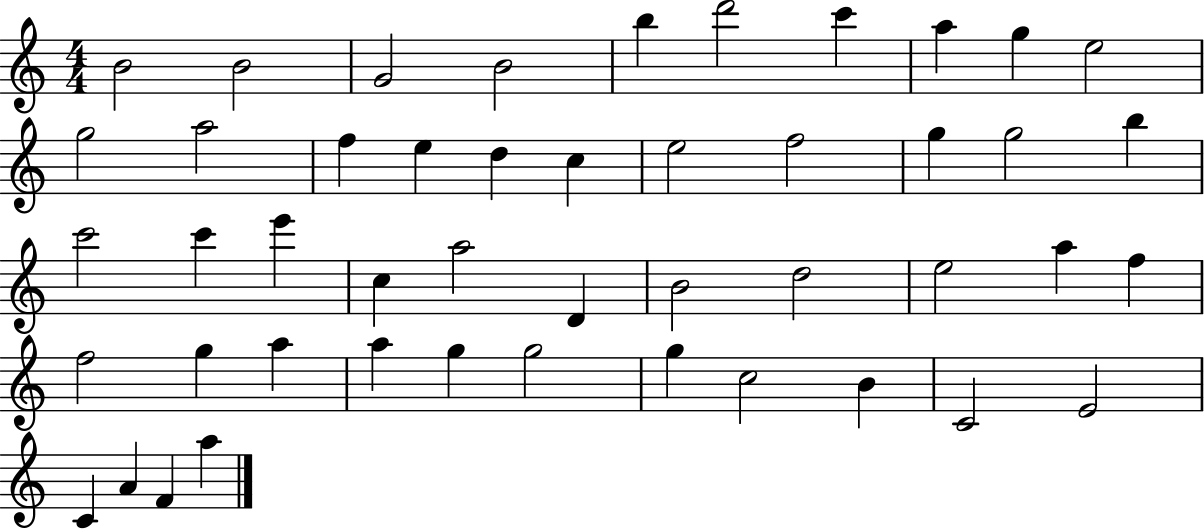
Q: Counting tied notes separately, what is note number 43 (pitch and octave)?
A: E4